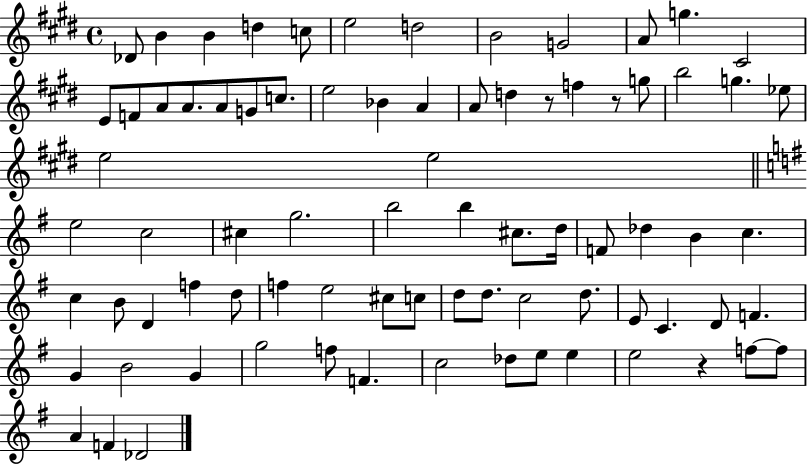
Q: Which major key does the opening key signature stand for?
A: E major